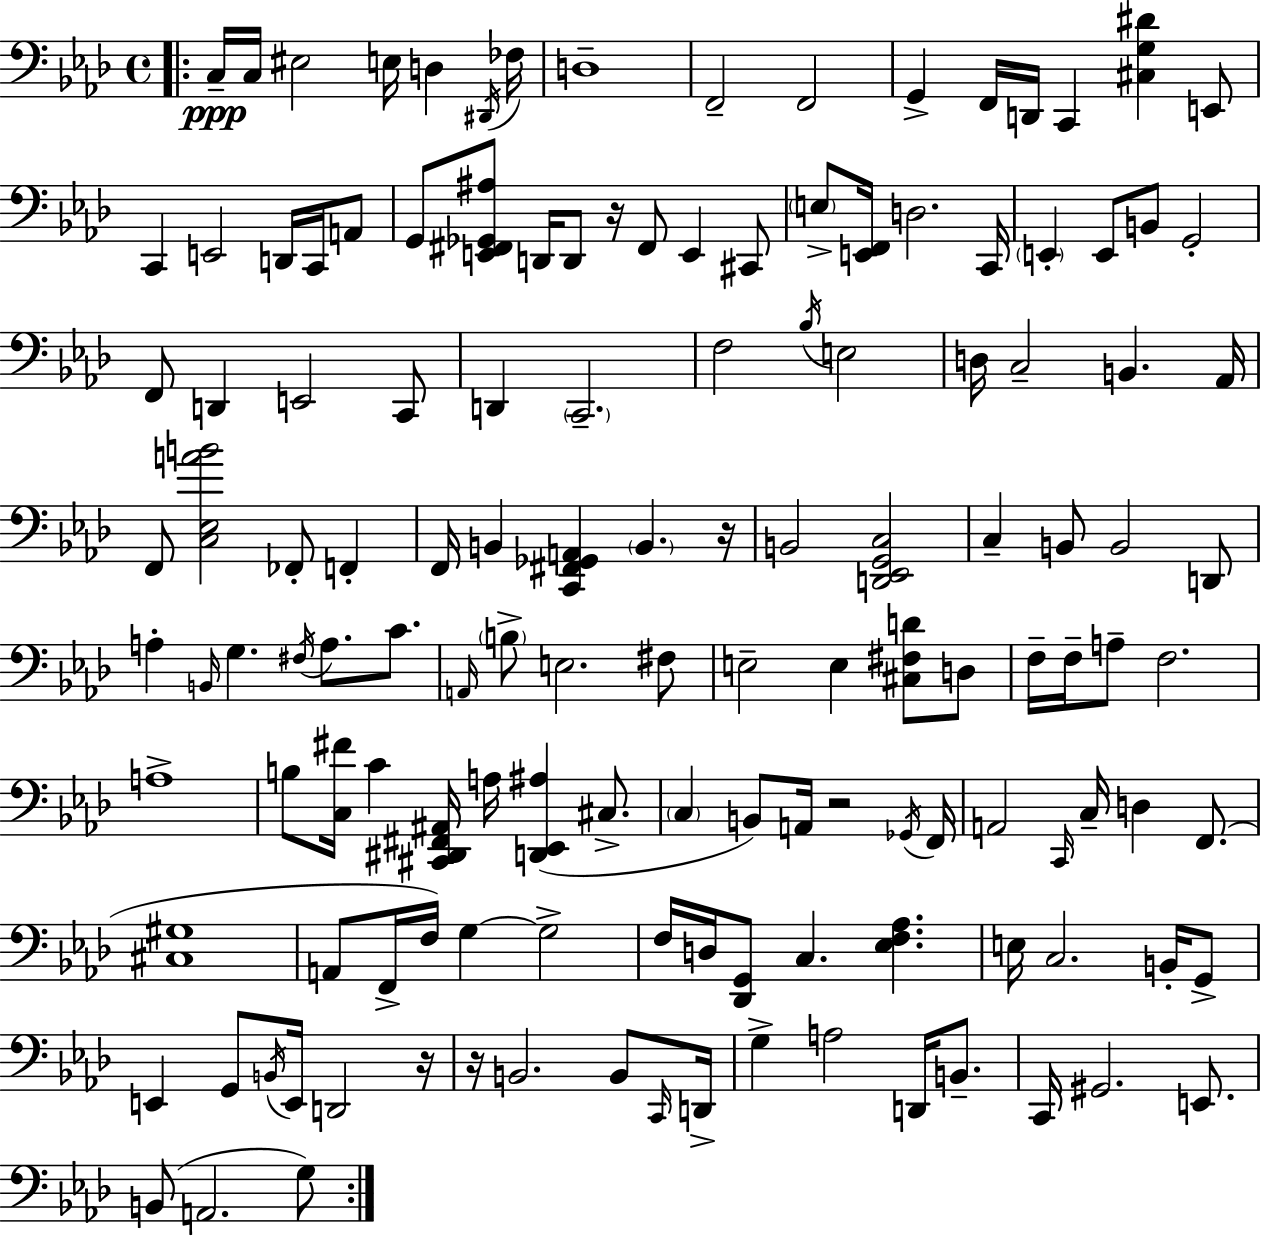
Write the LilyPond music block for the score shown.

{
  \clef bass
  \time 4/4
  \defaultTimeSignature
  \key aes \major
  \repeat volta 2 { \bar ".|:" c16--\ppp c16 eis2 e16 d4 \acciaccatura { dis,16 } fes16 | d1-- | f,2-- f,2 | g,4-> f,16 d,16 c,4 <cis g dis'>4 e,8 | \break c,4 e,2 d,16 c,16 a,8 | g,8 <e, fis, ges, ais>8 d,16 d,8 r16 fis,8 e,4 cis,8 | \parenthesize e8-> <e, f,>16 d2. c,16 | \parenthesize e,4-. e,8 b,8 g,2-. | \break f,8 d,4 e,2 c,8 | d,4 \parenthesize c,2.-- | f2 \acciaccatura { bes16 } e2 | d16 c2-- b,4. aes,16 | \break f,8 <c ees a' b'>2 fes,8-. f,4-. | f,16 b,4 <c, fis, ges, a,>4 \parenthesize b,4. r16 | b,2 <d, ees, g, c>2 | c4-- b,8 b,2 d,8 | \break a4-. \grace { b,16 } g4. \acciaccatura { fis16 } a8. c'8. | \grace { a,16 } \parenthesize b8-> e2. fis8 | e2-- e4 <cis fis d'>8 d8 | f16-- f16-- a8-- f2. | \break a1-> | b8 <c fis'>16 c'4 <cis, dis, fis, ais,>16 a16 <d, ees, ais>4( cis8.-> | \parenthesize c4 b,8) a,16 r2 \acciaccatura { ges,16 } f,16 | a,2 \grace { c,16 } c16-- d4 f,8.( | \break <cis gis>1 | a,8 f,16-> f16) g4~ g2-> | f16 d16 <des, g,>8 c4. <ees f aes>4. | e16 c2. b,16-. g,8-> | \break e,4 g,8 \acciaccatura { b,16 } e,16 d,2 r16 | r16 b,2. b,8 \grace { c,16 } d,16-> | g4-> a2 d,16 b,8.-- | c,16 gis,2. e,8. | \break b,8( a,2. g8) | }
}